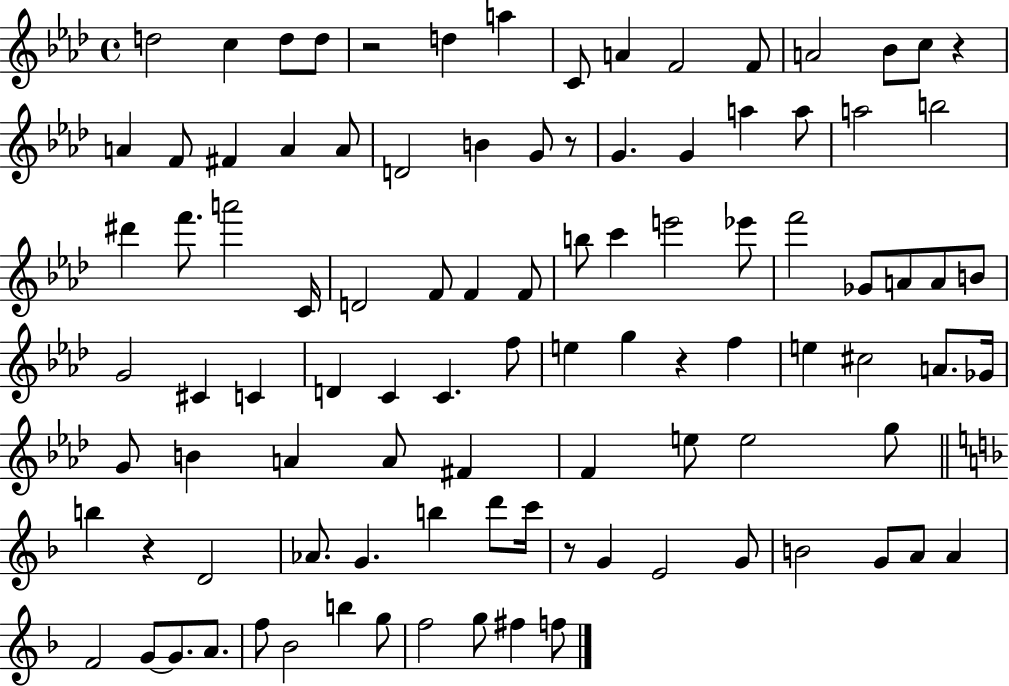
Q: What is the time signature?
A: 4/4